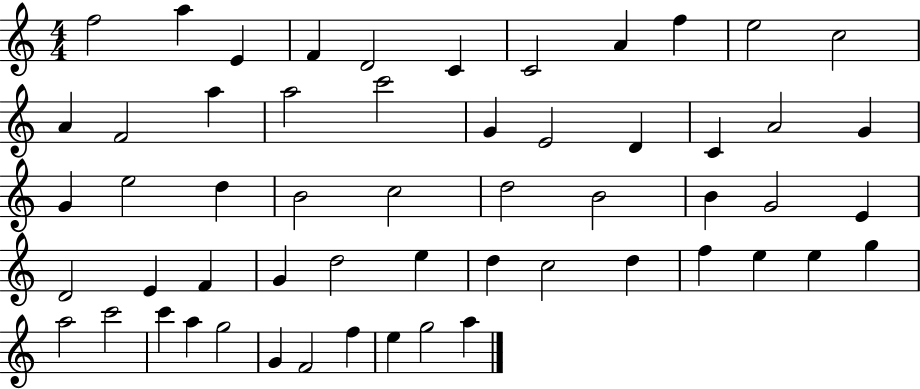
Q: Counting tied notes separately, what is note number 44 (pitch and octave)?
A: E5